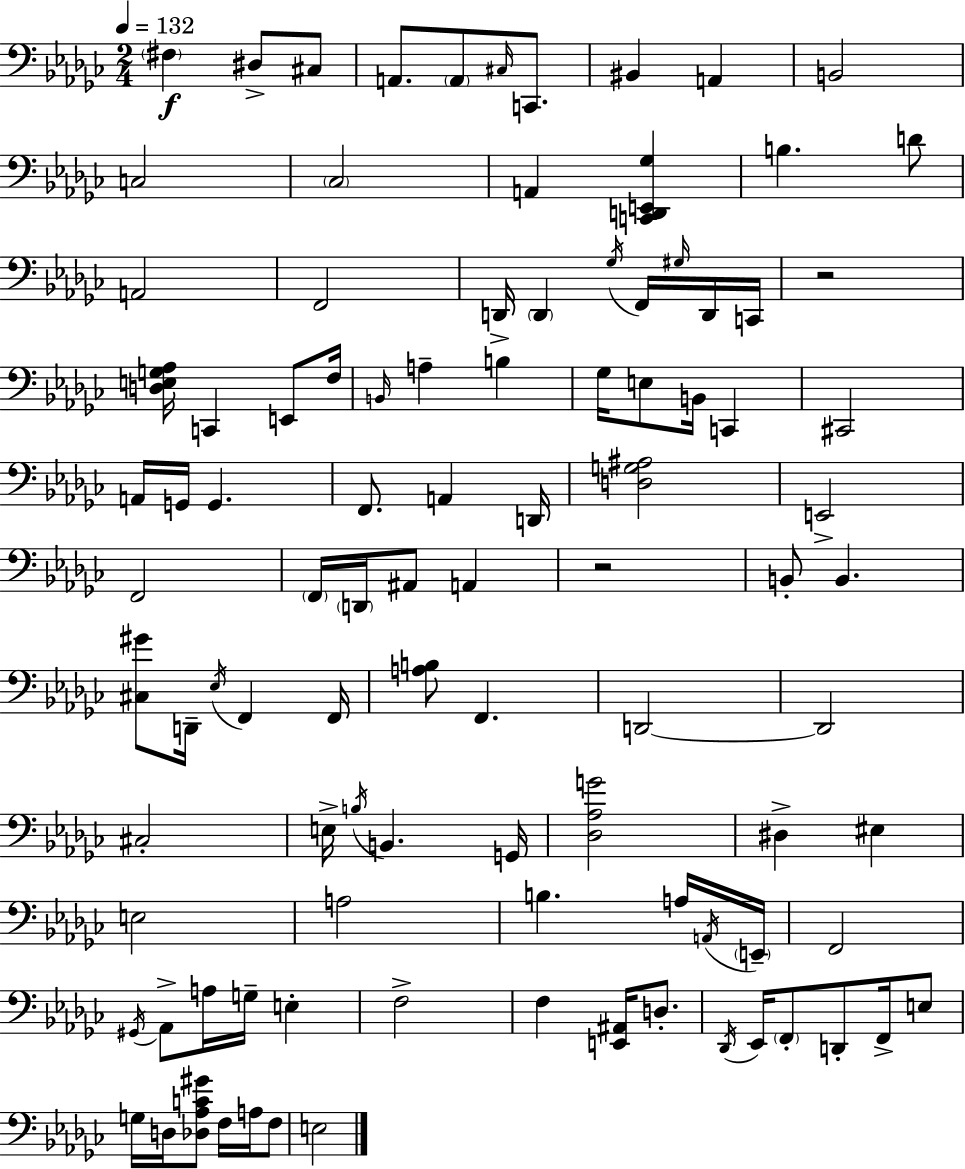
F#3/q D#3/e C#3/e A2/e. A2/e {C#3/s} C2/e. B#2/q A2/q B2/h C3/h Cb3/h A2/q [C2,D2,E2,Gb3]/q B3/q. D4/e A2/h F2/h D2/s D2/q {Gb3/s} F2/s {G#3/s} D2/s C2/s R/h [D3,E3,G3,Ab3]/s C2/q E2/e F3/s {B2/s} A3/q B3/q Gb3/s E3/e B2/s C2/q C#2/h A2/s G2/s G2/q. F2/e. A2/q D2/s [D3,G3,A#3]/h E2/h F2/h F2/s D2/s A#2/e A2/q R/h B2/e B2/q. [C#3,G#4]/e D2/s {Eb3/s} F2/q F2/s [A3,B3]/e F2/q. D2/h D2/h C#3/h E3/s {B3/s} B2/q. G2/s [Db3,Ab3,G4]/h D#3/q E#3/q E3/h A3/h B3/q. A3/s {A2/s} E2/s F2/h {G#2/s} Ab2/e A3/s G3/s E3/q F3/h F3/q [E2,A#2]/s D3/e. {Db2/s} Eb2/s F2/e D2/e F2/s E3/e G3/s D3/s [Db3,Ab3,C4,G#4]/e F3/s A3/s F3/e E3/h